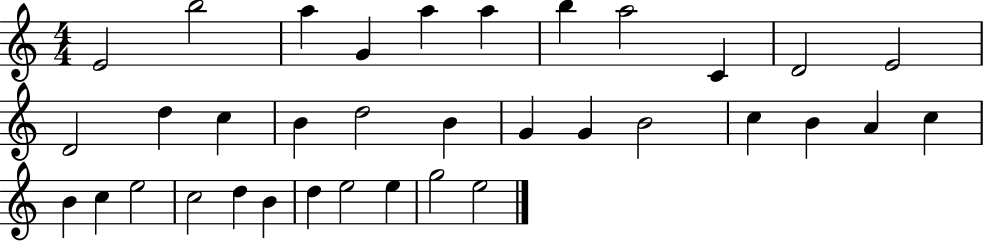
E4/h B5/h A5/q G4/q A5/q A5/q B5/q A5/h C4/q D4/h E4/h D4/h D5/q C5/q B4/q D5/h B4/q G4/q G4/q B4/h C5/q B4/q A4/q C5/q B4/q C5/q E5/h C5/h D5/q B4/q D5/q E5/h E5/q G5/h E5/h